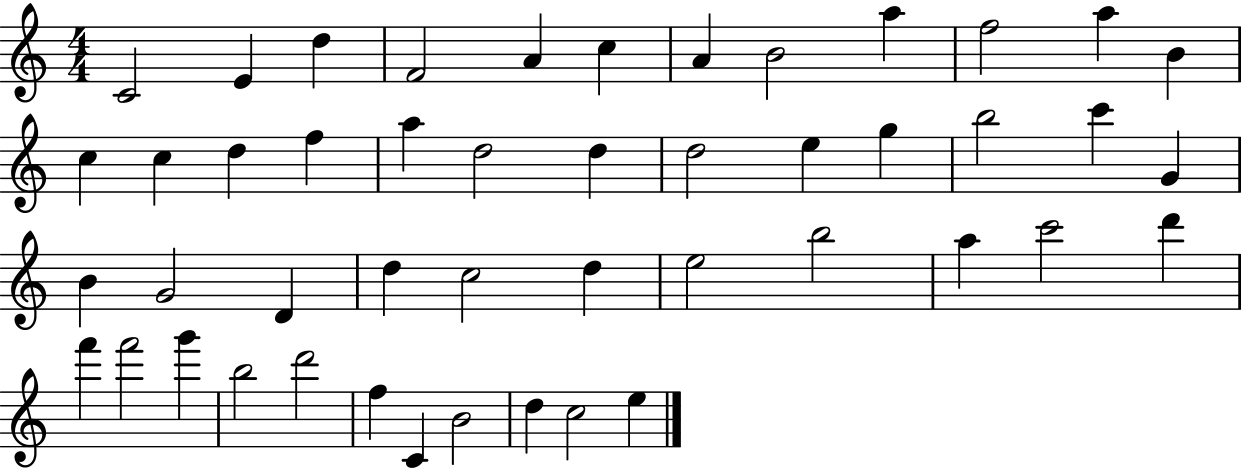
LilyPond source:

{
  \clef treble
  \numericTimeSignature
  \time 4/4
  \key c \major
  c'2 e'4 d''4 | f'2 a'4 c''4 | a'4 b'2 a''4 | f''2 a''4 b'4 | \break c''4 c''4 d''4 f''4 | a''4 d''2 d''4 | d''2 e''4 g''4 | b''2 c'''4 g'4 | \break b'4 g'2 d'4 | d''4 c''2 d''4 | e''2 b''2 | a''4 c'''2 d'''4 | \break f'''4 f'''2 g'''4 | b''2 d'''2 | f''4 c'4 b'2 | d''4 c''2 e''4 | \break \bar "|."
}